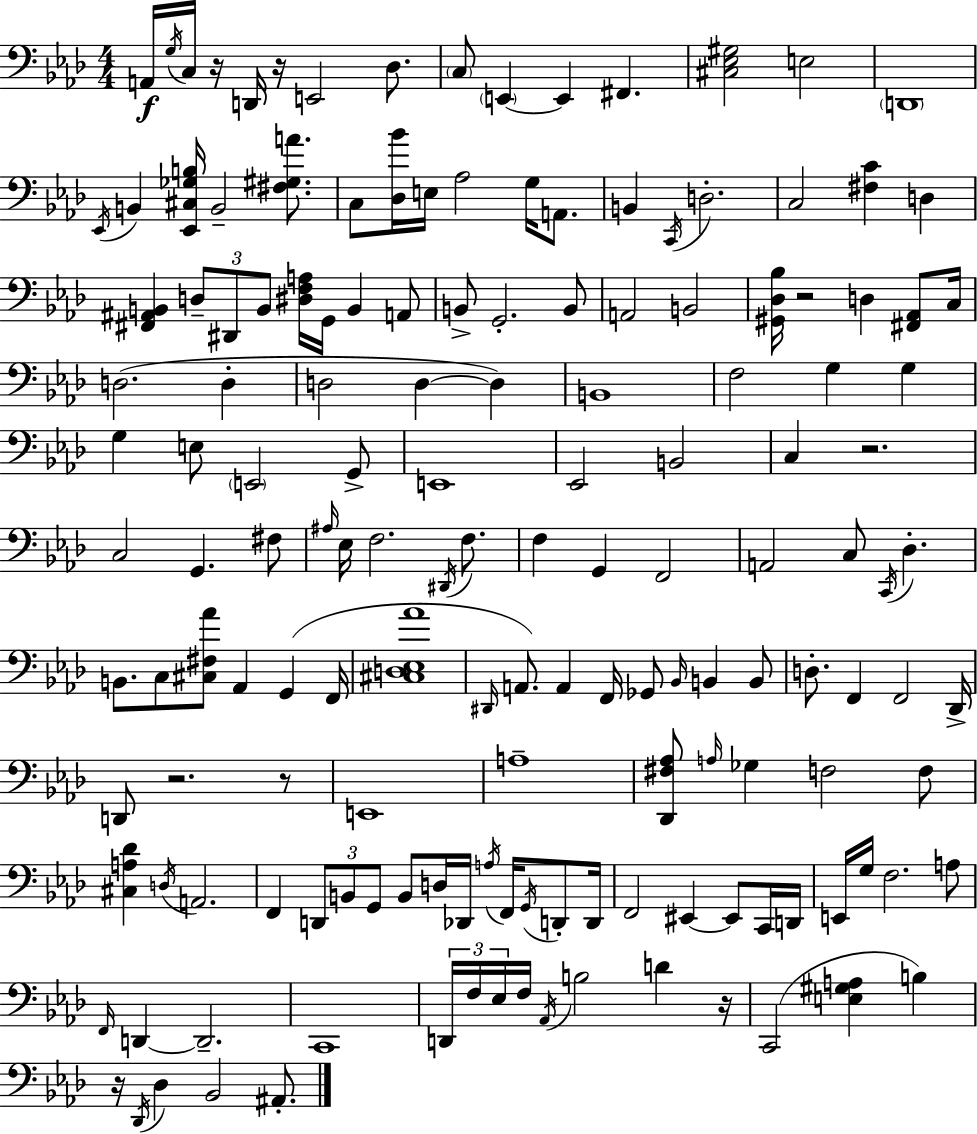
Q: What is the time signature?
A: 4/4